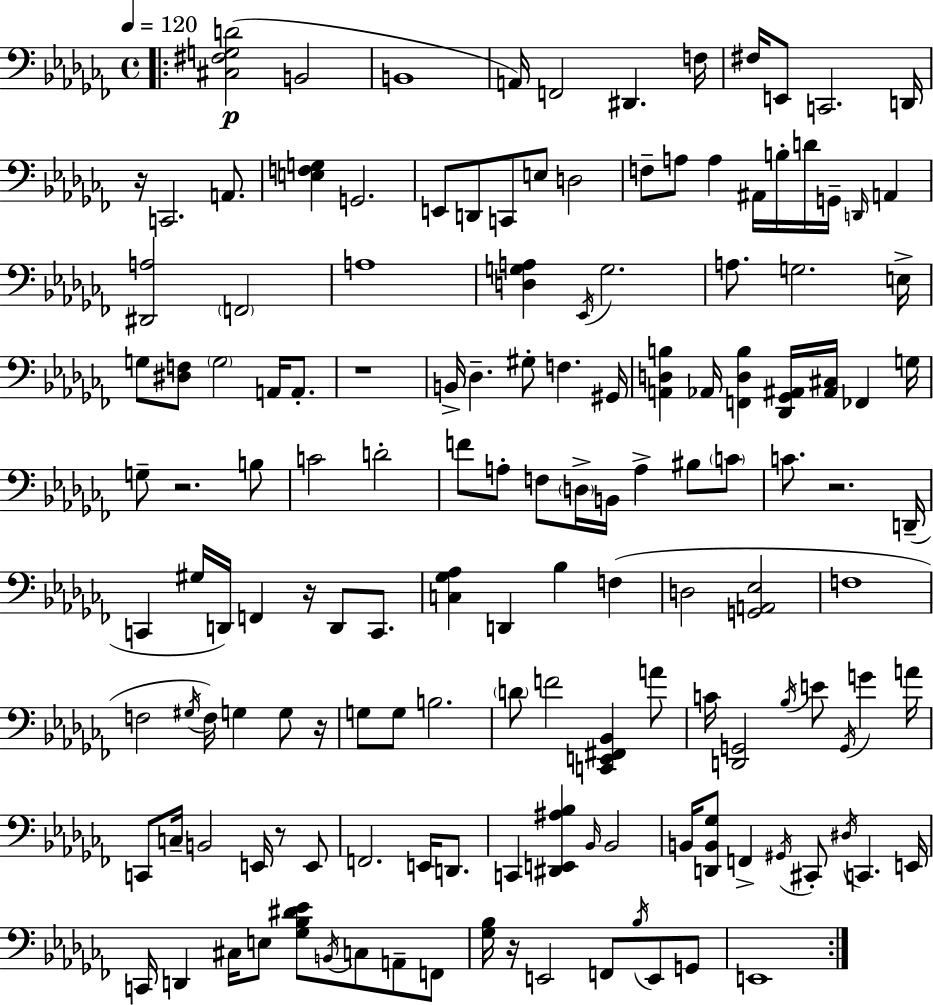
{
  \clef bass
  \time 4/4
  \defaultTimeSignature
  \key aes \minor
  \tempo 4 = 120
  \repeat volta 2 { \bar ".|:" <cis fis g d'>2(\p b,2 | b,1 | a,16) f,2 dis,4. f16 | fis16 e,8 c,2. d,16 | \break r16 c,2. a,8. | <e f g>4 g,2. | e,8 d,8 c,8 e8 d2 | f8-- a8 a4 ais,16 b16-. d'16 g,16-- \grace { d,16 } a,4 | \break <dis, a>2 \parenthesize f,2 | a1 | <d g a>4 \acciaccatura { ees,16 } g2. | a8. g2. e16-> | \break g8 <dis f>8 \parenthesize g2 a,16 a,8.-. | r1 | b,16-> des4.-- gis8-. f4. gis,16 | <a, d b>4 aes,16 <f, d b>4 <des, ges, ais,>16 <ais, cis>16 fes,4 g16 | \break g8-- r2. b8 | c'2 d'2-. | f'8 a8-. f8 \parenthesize d16-> b,16 a4-> bis8 \parenthesize c'8 | c'8. r2. d,16--( | \break c,4 gis16 d,16) f,4 r16 d,8 c,8. | <c ges aes>4 d,4 bes4 f4( | d2 <g, a, ees>2 | f1 | \break f2 \acciaccatura { gis16 }) f16 g4 g8 r16 | g8 g8 b2. | \parenthesize d'8 f'2 <c, e, fis, bes,>4 a'8 | c'16 <d, g,>2 \acciaccatura { bes16 } e'8 \acciaccatura { g,16 } g'4 a'16 | \break c,8 c16-- b,2 e,16 r8 e,8 | f,2. e,16 d,8. | c,4 <dis, e, ais bes>4 \grace { bes,16 } bes,2 | b,16 <d, b, ges>8 f,4-> \acciaccatura { gis,16 } cis,8-. \acciaccatura { dis16 } c,4. e,16 | \break c,16 d,4 cis16 e8 <ges bes dis' ees'>8 \acciaccatura { b,16 } c8 a,8-- f,8 | <ges bes>16 r16 e,2 f,8 \acciaccatura { bes16 } e,8 g,8 | e,1 | }
}